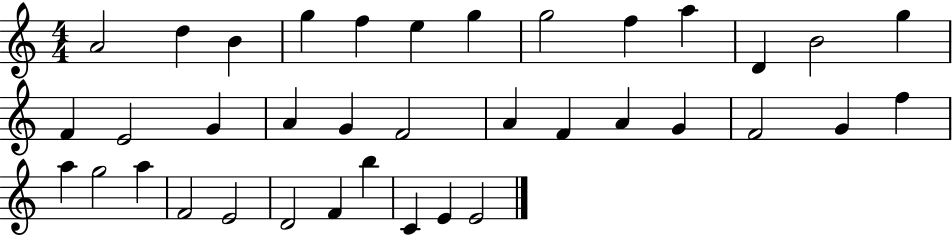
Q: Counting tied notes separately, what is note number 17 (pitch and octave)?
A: A4